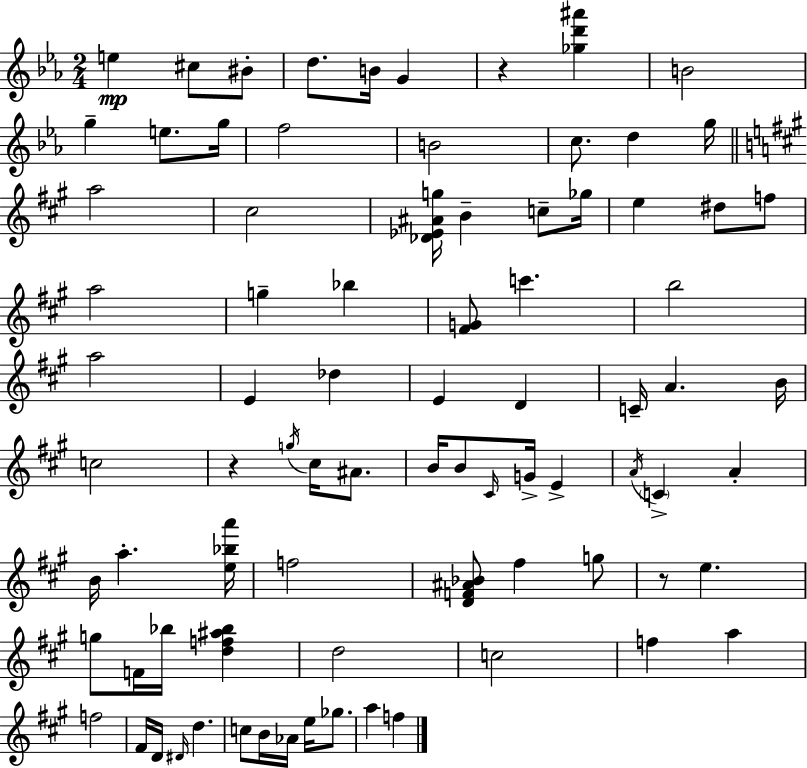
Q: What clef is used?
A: treble